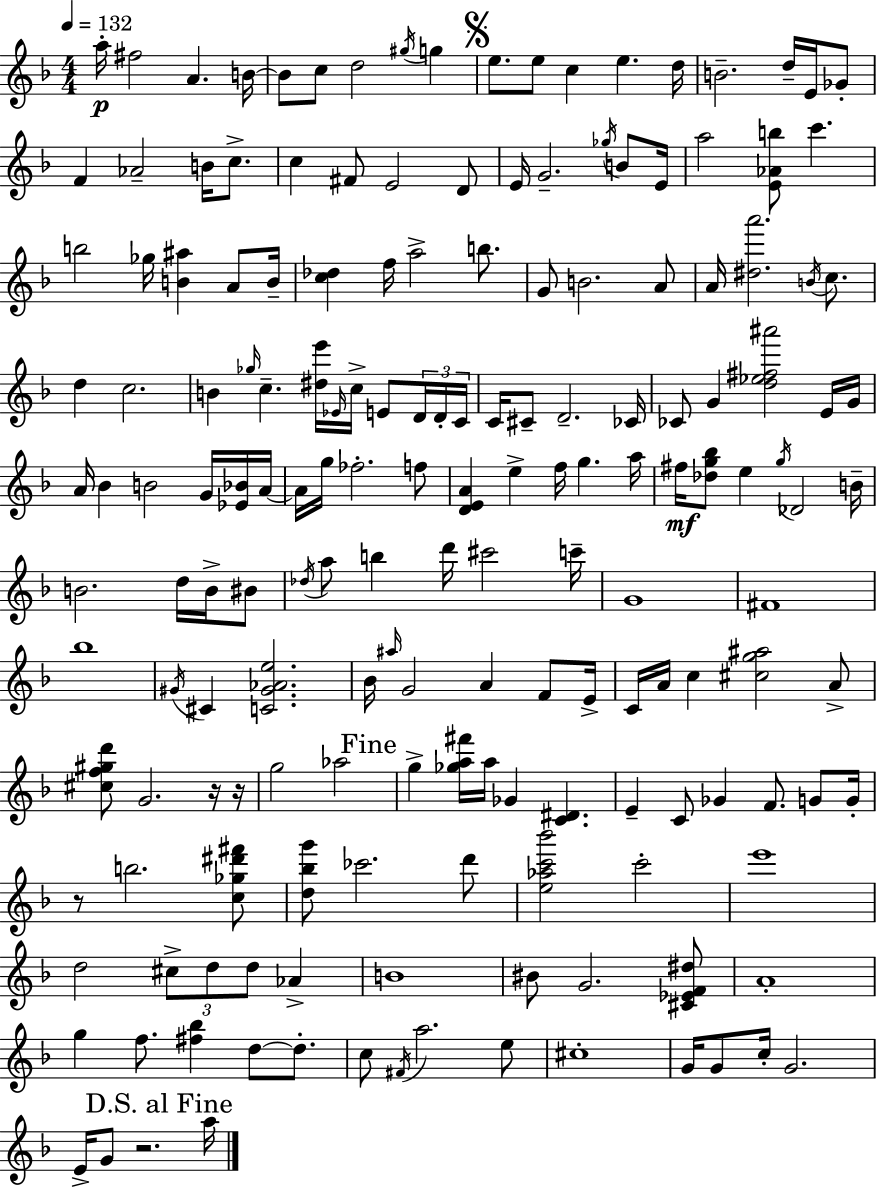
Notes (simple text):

A5/s F#5/h A4/q. B4/s B4/e C5/e D5/h {G#5/s} G5/q E5/e. E5/e C5/q E5/q. D5/s B4/h. D5/s E4/s Gb4/e F4/q Ab4/h B4/s C5/e. C5/q F#4/e E4/h D4/e E4/s G4/h. {Gb5/s} B4/e E4/s A5/h [E4,Ab4,B5]/e C6/q. B5/h Gb5/s [B4,A#5]/q A4/e B4/s [C5,Db5]/q F5/s A5/h B5/e. G4/e B4/h. A4/e A4/s [D#5,A6]/h. {B4/s} C5/e. D5/q C5/h. B4/q {Gb5/s} C5/q. [D#5,E6]/s {Eb4/s} C5/s E4/e 3(D4/s D4/s C4/s) C4/s C#4/e D4/h. Cb4/s Cb4/e G4/q [D5,Eb5,F#5,A#6]/h E4/s G4/s A4/s Bb4/q B4/h G4/s [Eb4,Bb4]/s A4/s A4/s G5/s Fb5/h. F5/e [D4,E4,A4]/q E5/q F5/s G5/q. A5/s F#5/s [Db5,G5,Bb5]/e E5/q {G5/s} Db4/h B4/s B4/h. D5/s B4/s B#4/e {Db5/s} A5/e B5/q D6/s C#6/h C6/s G4/w F#4/w Bb5/w {G#4/s} C#4/q [C4,G#4,Ab4,E5]/h. Bb4/s {A#5/s} G4/h A4/q F4/e E4/s C4/s A4/s C5/q [C#5,G5,A#5]/h A4/e [C#5,F5,G#5,D6]/e G4/h. R/s R/s G5/h Ab5/h G5/q [Gb5,A5,F#6]/s A5/s Gb4/q [C4,D#4]/q. E4/q C4/e Gb4/q F4/e. G4/e G4/s R/e B5/h. [C5,Gb5,D#6,F#6]/e [D5,Bb5,G6]/e Cb6/h. D6/e [E5,Ab5,C6,Bb6]/h C6/h E6/w D5/h 3(C#5/e D5/e D5/e) Ab4/q B4/w B#4/e G4/h. [C#4,Eb4,F4,D#5]/e A4/w G5/q F5/e. [F#5,Bb5]/q D5/e D5/e. C5/e {F#4/s} A5/h. E5/e C#5/w G4/s G4/e C5/s G4/h. E4/s G4/e R/h. A5/s